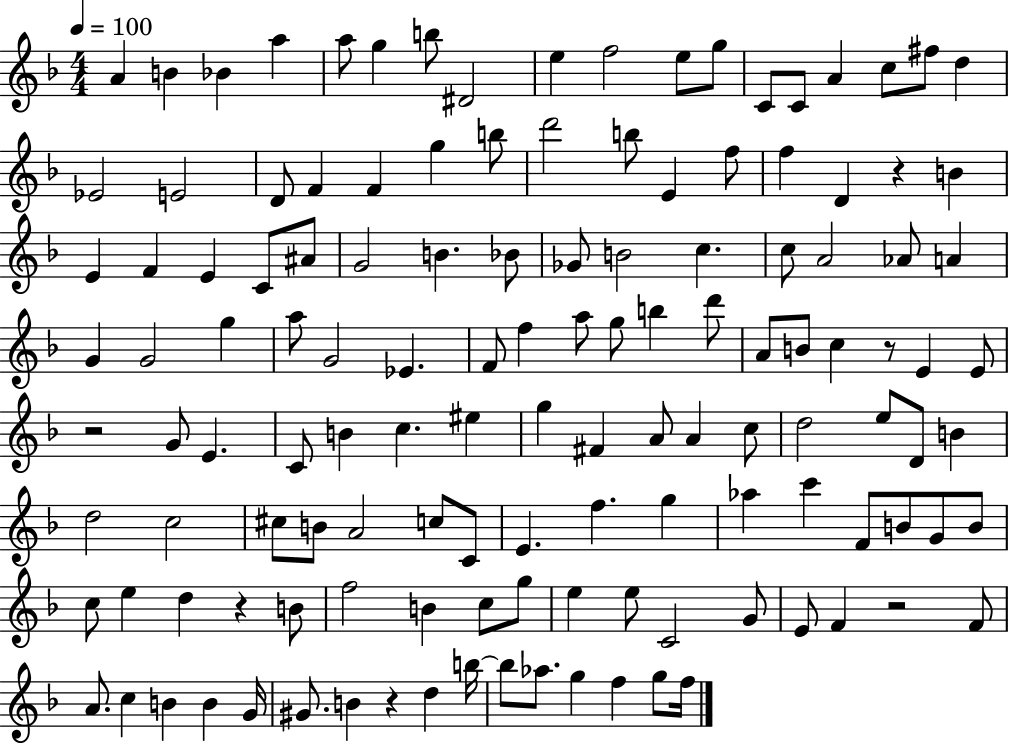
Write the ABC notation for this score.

X:1
T:
M:4/4
L:1/8
Q:1/4=100
K:F
A2 =B2 _B2 a2 | a g2 =b ^D4 | e2 f4 e g | C C A2 c ^f d2 |
_E4 =E4 | D F2 F2 g2 =b | d'4 =b E2 f | f2 D2 z2 =B2 |
E2 F2 E2 C ^A | G4 =B3 _B | _G =B4 c3 | c A4 _A =A2 |
G2 G4 g2 | a G4 _E3 | F f2 a g =b2 d' | A =B c2 z E2 E |
z4 G E3 | C =B2 c3 ^e2 | g2 ^F2 A A2 c | d4 e D =B2 |
d4 c4 | ^c =B A4 =c =C | E3 f3 g2 | _a2 c'2 F =B G =B |
c e2 d2 z2 =B | f4 =B2 c g | e2 e C4 G | E F2 z4 F |
A3/2 c2 =B2 =B2 G/2 | ^G3/2 =B2 z2 d2 =b/2- | =b _a3/2 g2 f2 g f/2 |]